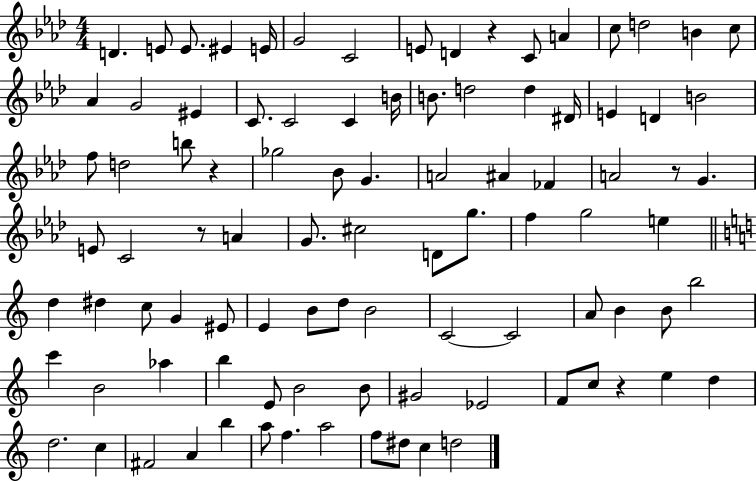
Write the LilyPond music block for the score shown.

{
  \clef treble
  \numericTimeSignature
  \time 4/4
  \key aes \major
  d'4. e'8 e'8. eis'4 e'16 | g'2 c'2 | e'8 d'4 r4 c'8 a'4 | c''8 d''2 b'4 c''8 | \break aes'4 g'2 eis'4 | c'8. c'2 c'4 b'16 | b'8. d''2 d''4 dis'16 | e'4 d'4 b'2 | \break f''8 d''2 b''8 r4 | ges''2 bes'8 g'4. | a'2 ais'4 fes'4 | a'2 r8 g'4. | \break e'8 c'2 r8 a'4 | g'8. cis''2 d'8 g''8. | f''4 g''2 e''4 | \bar "||" \break \key c \major d''4 dis''4 c''8 g'4 eis'8 | e'4 b'8 d''8 b'2 | c'2~ c'2 | a'8 b'4 b'8 b''2 | \break c'''4 b'2 aes''4 | b''4 e'8 b'2 b'8 | gis'2 ees'2 | f'8 c''8 r4 e''4 d''4 | \break d''2. c''4 | fis'2 a'4 b''4 | a''8 f''4. a''2 | f''8 dis''8 c''4 d''2 | \break \bar "|."
}